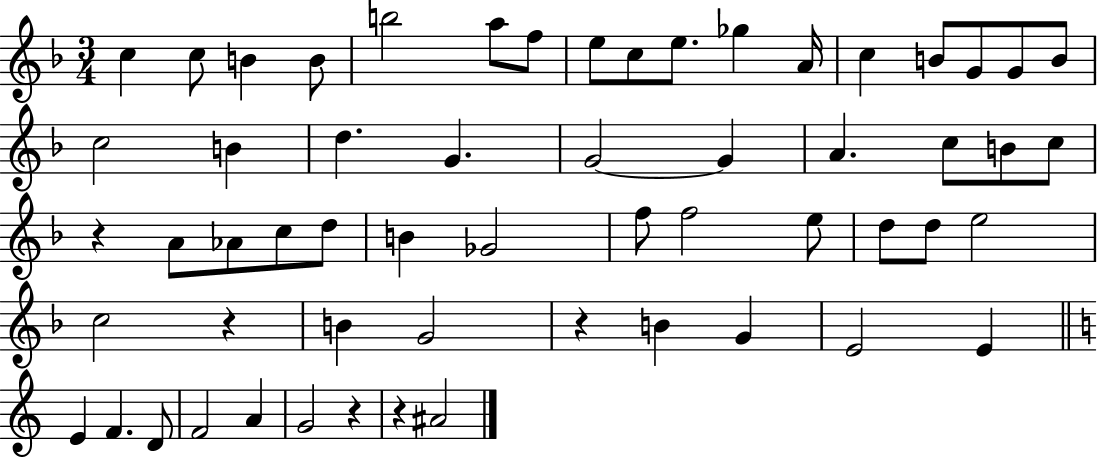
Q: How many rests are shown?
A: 5